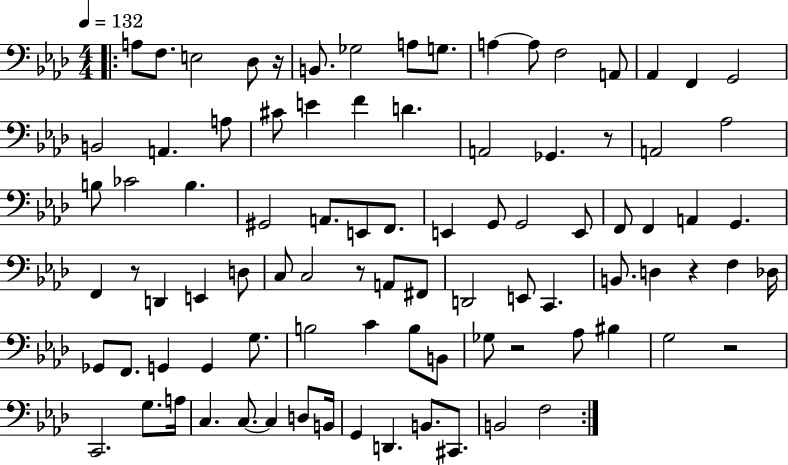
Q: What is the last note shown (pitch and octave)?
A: F3